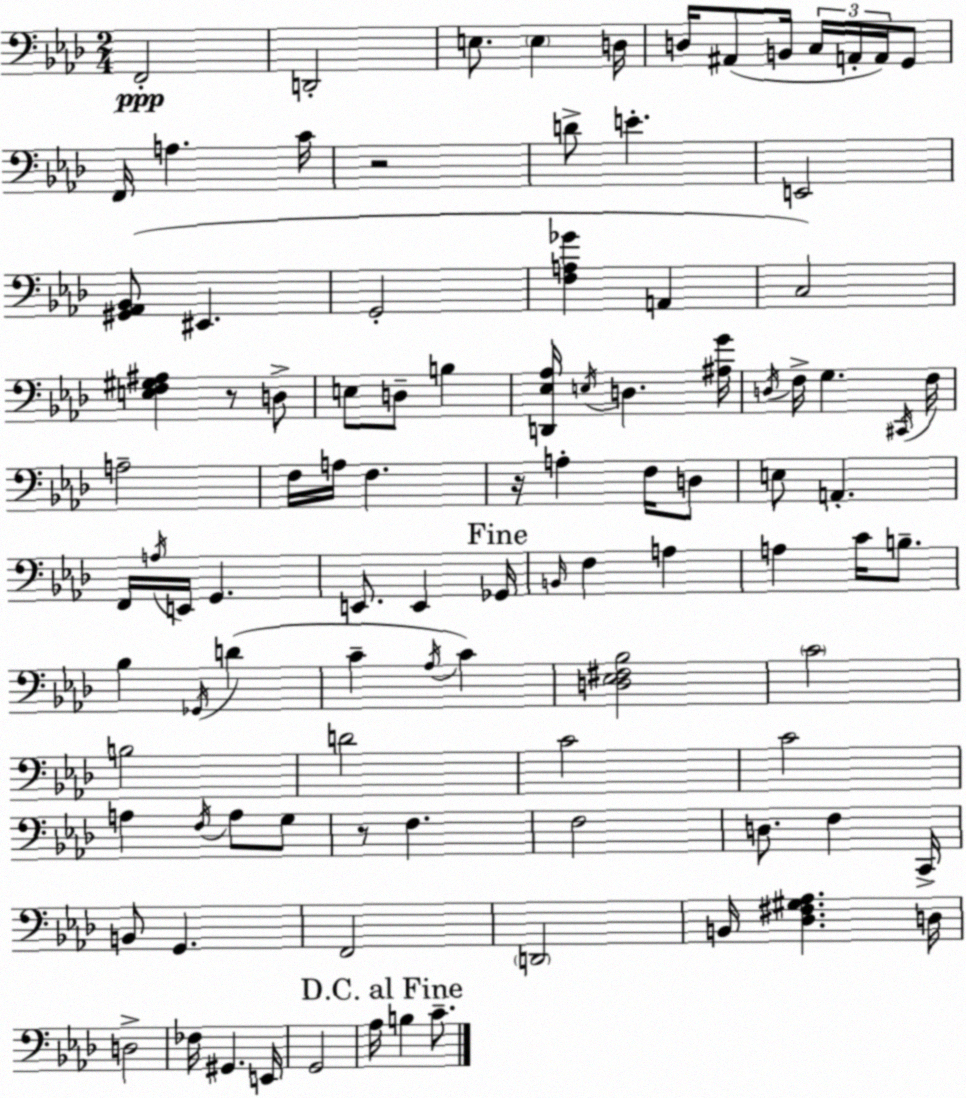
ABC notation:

X:1
T:
M:2/4
L:1/8
K:Fm clef=bass
!ppp!.F,,4 | .=D,,4 | =E,3/2 =E,2 =D,/2 | =D,/2 (^A,, =B,,/2 (3C,/2 .=A,,/2 =A,,/2) G,, |
F,,/2 =A,3 C/2 | z4 | !accent!=D .=E3 | =E,,4 |
([^G,,A,,B,,] ^E,,3 | .G,,4 | [F,=A,_G]2 =A,,2 | C,4) |
[=E,F,^G,^A,]2 z !accent!=D, | =E, !tenuto!=D, =B,2 | [=D,,E,A,]/2 {/=E,/2} =D,3 [^A,G]/2 | {/=D,/2} !accent!F,/2 G,3 {/^C,,/2} F,/2 |
!tenuto!=A,4 | F,/2 =A,/2 F,3 | z/2 .=A,2 F,/2 =D, | =E, .=A,,3 |
F,,/2 {/=A,/2} =E,,/2 G,,3 | =E,,3/2 =E,,2 _G,,/2 "^Fine"| {=B,,/2} F,2 =A,2 | =A,2 C/2 !tenuto!=B,3/2 |
B,2 {/_G,,/2} (=D2 | !tenuto!C2 {/A,/2} C2) | [=D,E,^F,B,]4 | C4 |
=B,4 | =D4 | C4 | C4 |
=A,2 {/F,/2} =A, G, | z F,3 | F,4 | =D,3/2 F,2 !accent!C,,/2 |
=B,, G,,3 | F,,4 | =D,,4 | =B,,/2 [D,^F,^G,A,]3 =D,/2 |
!accent!=D,4 | _F,/2 ^G,,3 =E,,/2 | G,,4 | A,/2 =B,2 !tenuto!C3/2 "^D.C. al Fine"|]